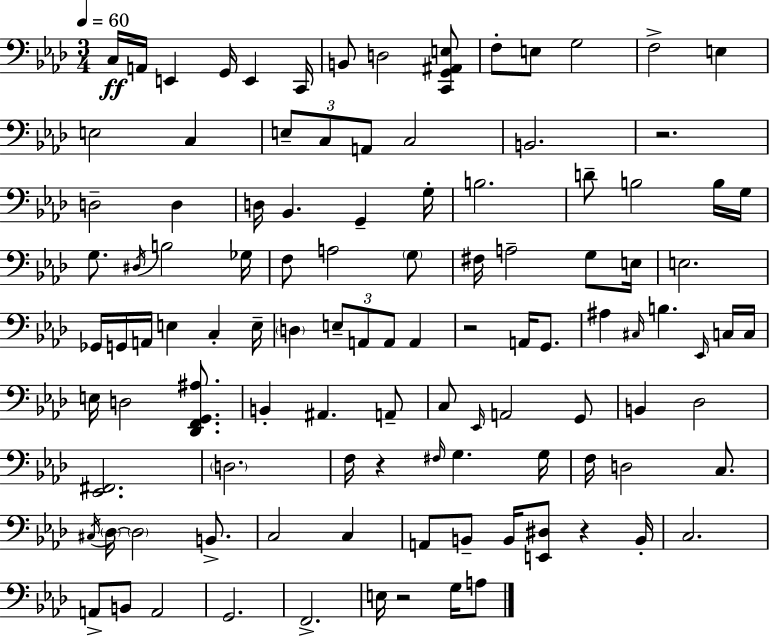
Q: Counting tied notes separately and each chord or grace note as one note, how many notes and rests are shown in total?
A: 109